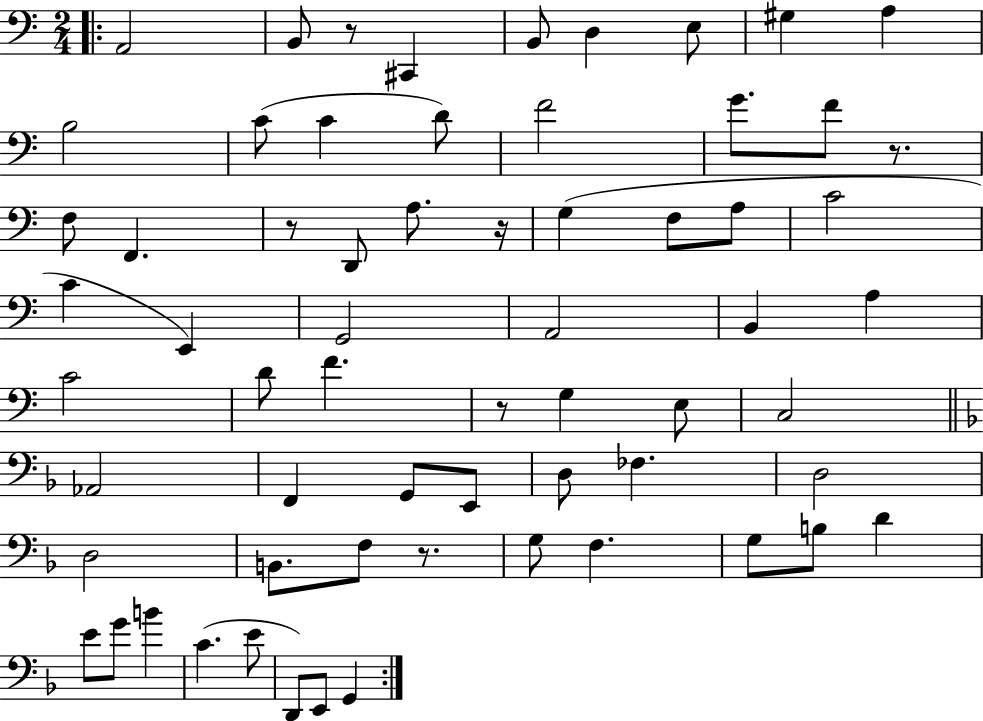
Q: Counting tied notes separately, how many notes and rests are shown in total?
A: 64